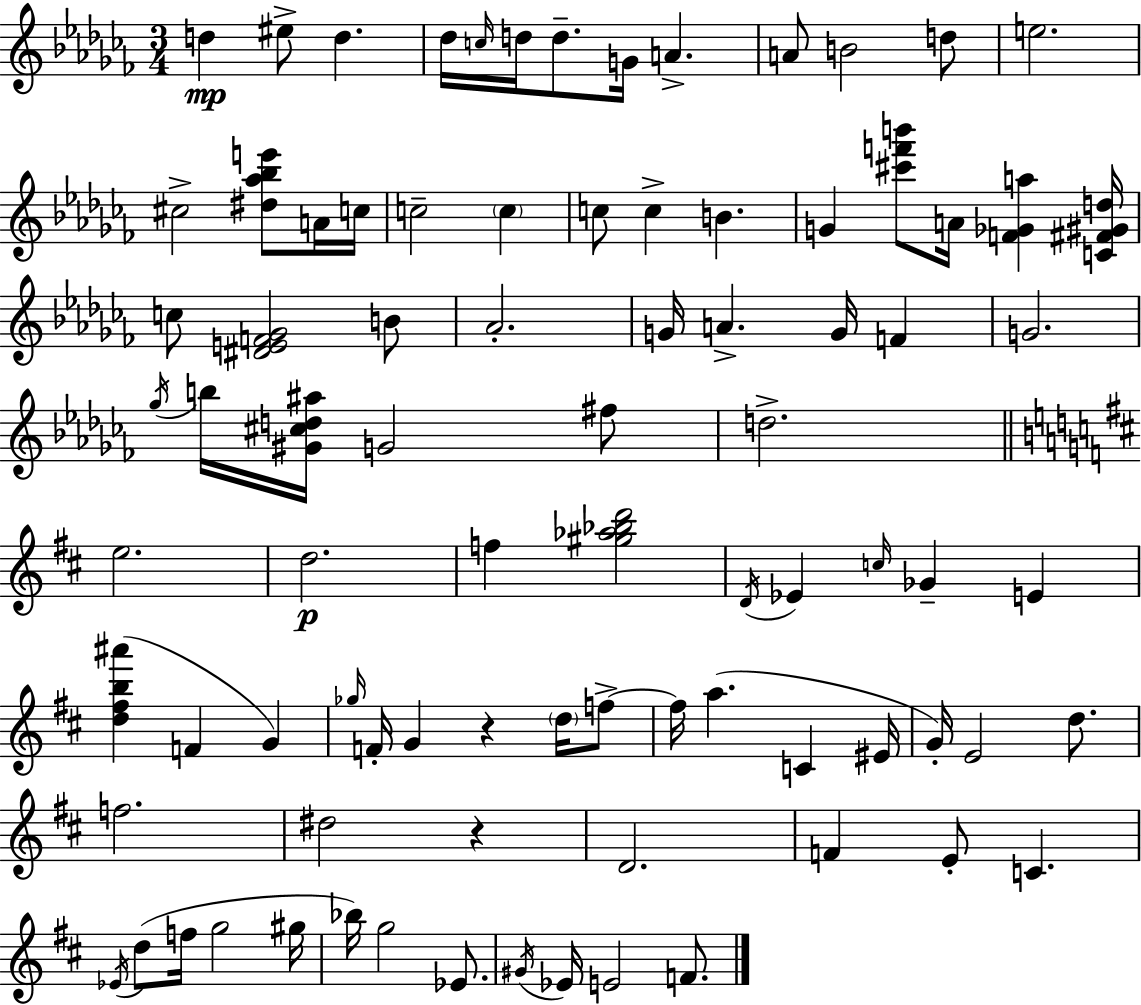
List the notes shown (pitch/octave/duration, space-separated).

D5/q E#5/e D5/q. Db5/s {C5/s} D5/s D5/e. G4/s A4/q. A4/e B4/h D5/e E5/h. C#5/h [D#5,Ab5,Bb5,E6]/e A4/s C5/s C5/h C5/q C5/e C5/q B4/q. G4/q [C#6,F6,B6]/e A4/s [F4,Gb4,A5]/q [C4,F#4,G#4,D5]/s C5/e [D#4,E4,F4,Gb4]/h B4/e Ab4/h. G4/s A4/q. G4/s F4/q G4/h. {Gb5/s} B5/s [G#4,C#5,D5,A#5]/s G4/h F#5/e D5/h. E5/h. D5/h. F5/q [G#5,Ab5,Bb5,D6]/h {D4/s} Eb4/q {C5/s} Gb4/q E4/q [D5,F#5,B5,A#6]/q F4/q G4/q {Gb5/s} F4/s G4/q R/q D5/s F5/e F5/s A5/q. C4/q E#4/s G4/s E4/h D5/e. F5/h. D#5/h R/q D4/h. F4/q E4/e C4/q. {Eb4/s} D5/e F5/s G5/h G#5/s Bb5/s G5/h Eb4/e. {G#4/s} Eb4/s E4/h F4/e.